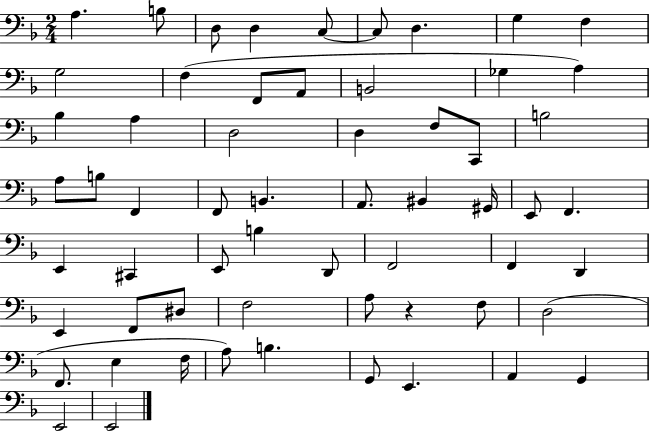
A3/q. B3/e D3/e D3/q C3/e C3/e D3/q. G3/q F3/q G3/h F3/q F2/e A2/e B2/h Gb3/q A3/q Bb3/q A3/q D3/h D3/q F3/e C2/e B3/h A3/e B3/e F2/q F2/e B2/q. A2/e. B#2/q G#2/s E2/e F2/q. E2/q C#2/q E2/e B3/q D2/e F2/h F2/q D2/q E2/q F2/e D#3/e F3/h A3/e R/q F3/e D3/h F2/e. E3/q F3/s A3/e B3/q. G2/e E2/q. A2/q G2/q E2/h E2/h